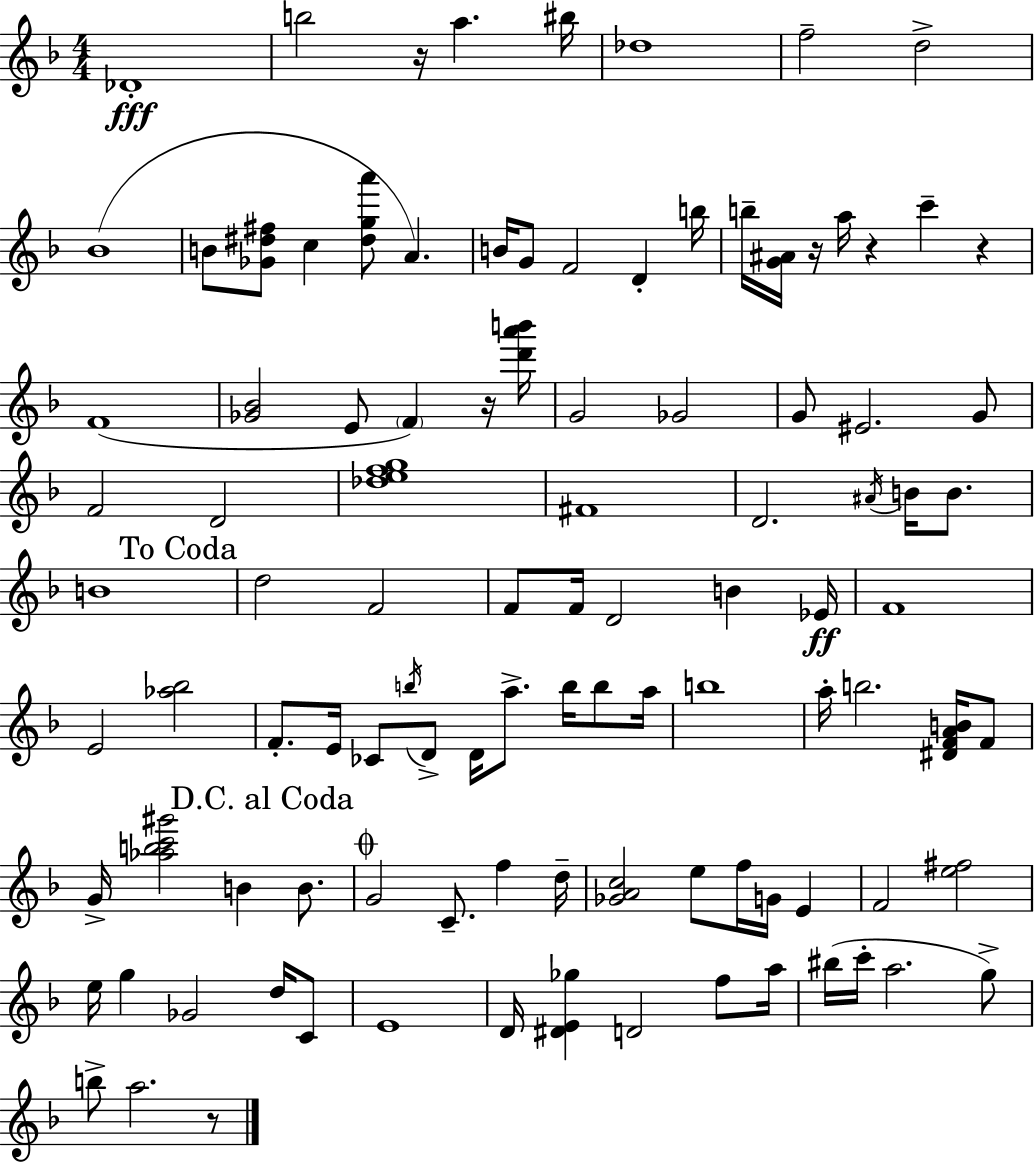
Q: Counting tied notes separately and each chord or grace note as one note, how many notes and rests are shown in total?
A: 104